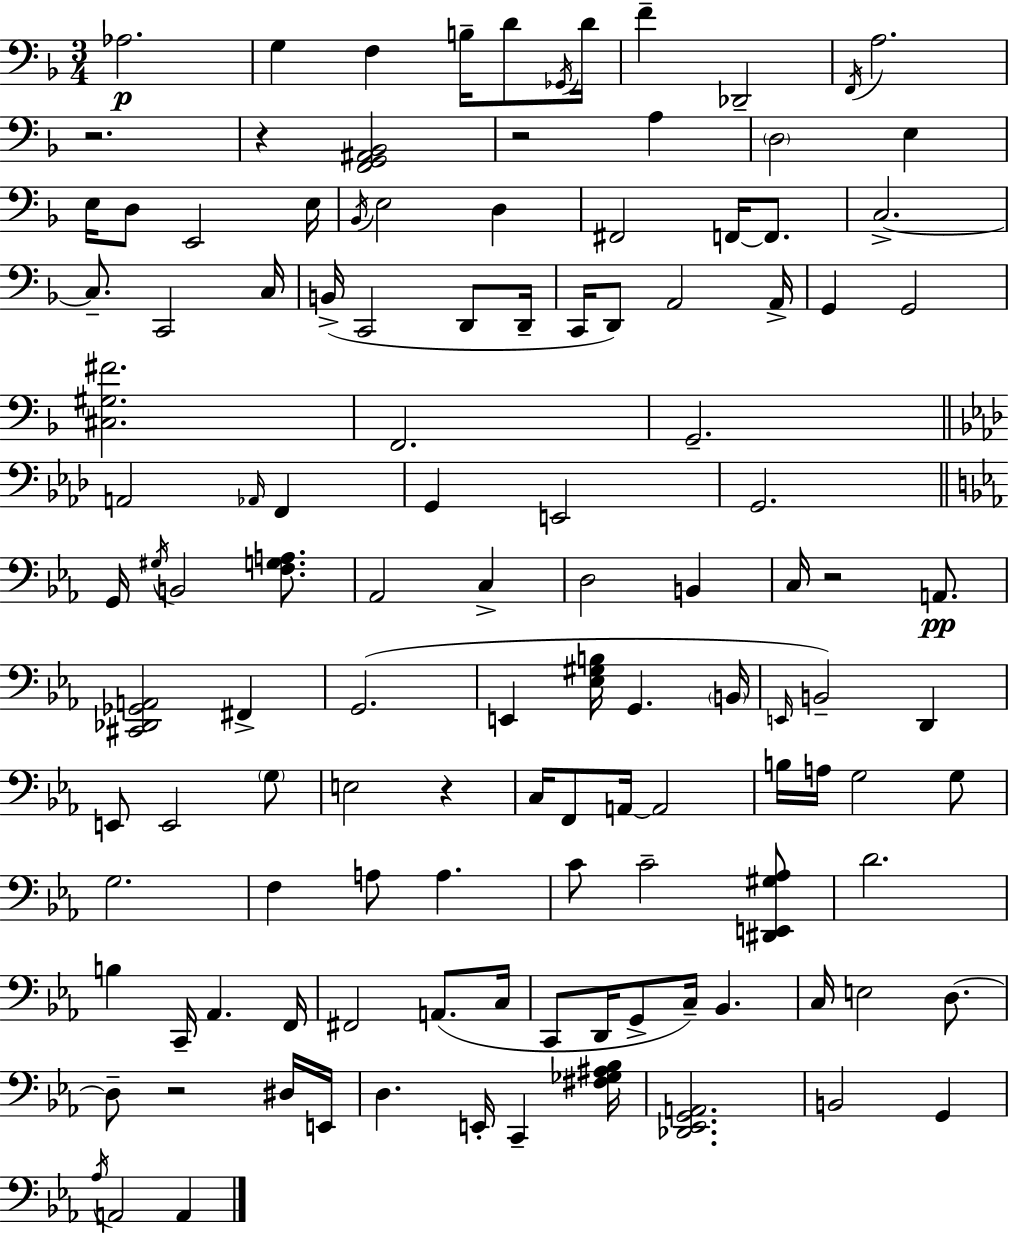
{
  \clef bass
  \numericTimeSignature
  \time 3/4
  \key d \minor
  aes2.\p | g4 f4 b16-- d'8 \acciaccatura { ges,16 } d'16 | f'4-- des,2-- | \acciaccatura { f,16 } a2. | \break r2. | r4 <f, g, ais, bes,>2 | r2 a4 | \parenthesize d2 e4 | \break e16 d8 e,2 e16 | \acciaccatura { bes,16 } e2 d4 | fis,2 f,16~ f,8. | c2.->~ | \break c8.-- c,2 c16 | b,16->( c,2 d,8 d,16-- | c,16 d,8) a,2 a,16-> | g,4 g,2 | \break <cis gis fis'>2. | f,2. | g,2.-- | \bar "||" \break \key f \minor a,2 \grace { aes,16 } f,4 | g,4 e,2 | g,2. | \bar "||" \break \key ees \major g,16 \acciaccatura { gis16 } b,2 <f g a>8. | aes,2 c4-> | d2 b,4 | c16 r2 a,8.\pp | \break <cis, des, ges, a,>2 fis,4-> | g,2.( | e,4 <ees gis b>16 g,4. \parenthesize b,16 | \grace { e,16 }) b,2-- d,4 | \break e,8 e,2 \parenthesize g8 | e2 r4 | c16 f,8 a,16~ a,2 | b16 a16 g2 g8 | \break g2. | f4 a8 a4. | c'8 c'2-- <dis, e, gis aes>8 | d'2. | \break b4 c,16-- aes,4. f,16 | fis,2 a,8.( c16 | c,8 d,16 g,8-> c16--) bes,4. | c16 e2 d8.~ | \break d8-- r2 dis16 e,16 | d4. e,16-. c,4-- <fis ges ais bes>16 | <des, ees, g, a,>2. | b,2 g,4 | \break \acciaccatura { aes16 } a,2 a,4 | \bar "|."
}